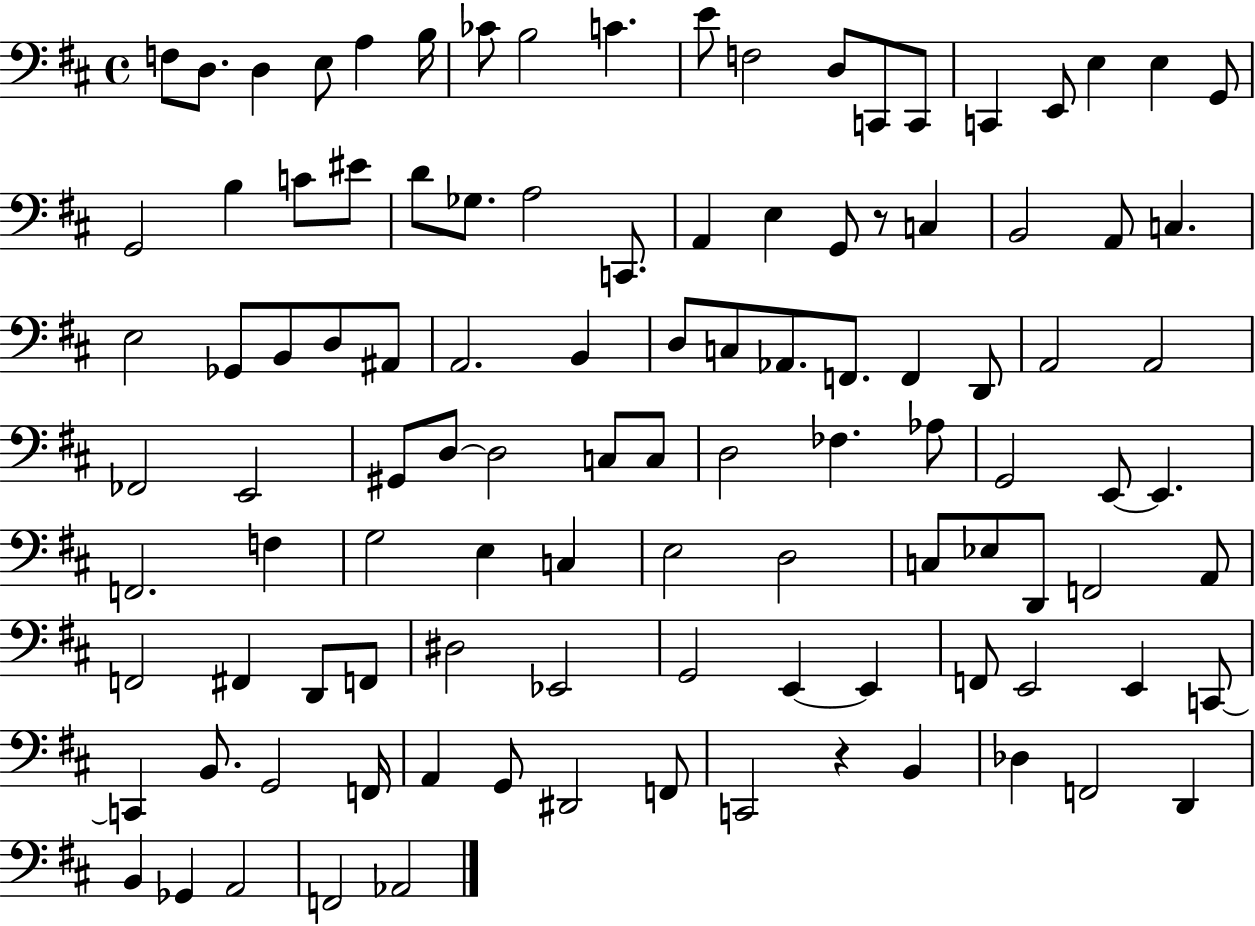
F3/e D3/e. D3/q E3/e A3/q B3/s Cb4/e B3/h C4/q. E4/e F3/h D3/e C2/e C2/e C2/q E2/e E3/q E3/q G2/e G2/h B3/q C4/e E#4/e D4/e Gb3/e. A3/h C2/e. A2/q E3/q G2/e R/e C3/q B2/h A2/e C3/q. E3/h Gb2/e B2/e D3/e A#2/e A2/h. B2/q D3/e C3/e Ab2/e. F2/e. F2/q D2/e A2/h A2/h Fb2/h E2/h G#2/e D3/e D3/h C3/e C3/e D3/h Fb3/q. Ab3/e G2/h E2/e E2/q. F2/h. F3/q G3/h E3/q C3/q E3/h D3/h C3/e Eb3/e D2/e F2/h A2/e F2/h F#2/q D2/e F2/e D#3/h Eb2/h G2/h E2/q E2/q F2/e E2/h E2/q C2/e C2/q B2/e. G2/h F2/s A2/q G2/e D#2/h F2/e C2/h R/q B2/q Db3/q F2/h D2/q B2/q Gb2/q A2/h F2/h Ab2/h